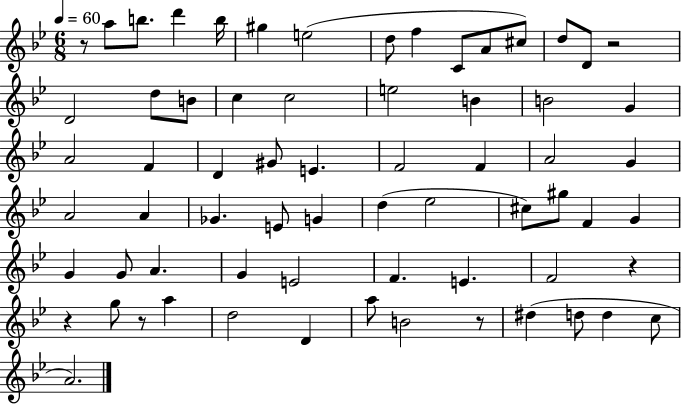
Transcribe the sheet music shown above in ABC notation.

X:1
T:
M:6/8
L:1/8
Q:1/4=60
K:Bb
z a =b3/2 d'2 =b/2 | ^g2 (=e4 | d f2 C A ^c) | d D z4 |
D4 d =B | c2 c4 | =e4 =B2 | =B4 G2 |
A4 F2 | D2 ^G =E3 | F4 F2 | A4 G2 |
A4 A2 | _G3 =E =G2 | (d2 e4 | ^c) ^g F2 =G2 |
G2 G A3 | G2 =E4 | F3 =E3 | F4 z2 |
z2 g z a2 | d4 D2 | a =B4 z | (^d2 =d =d2 c |
A6) |]